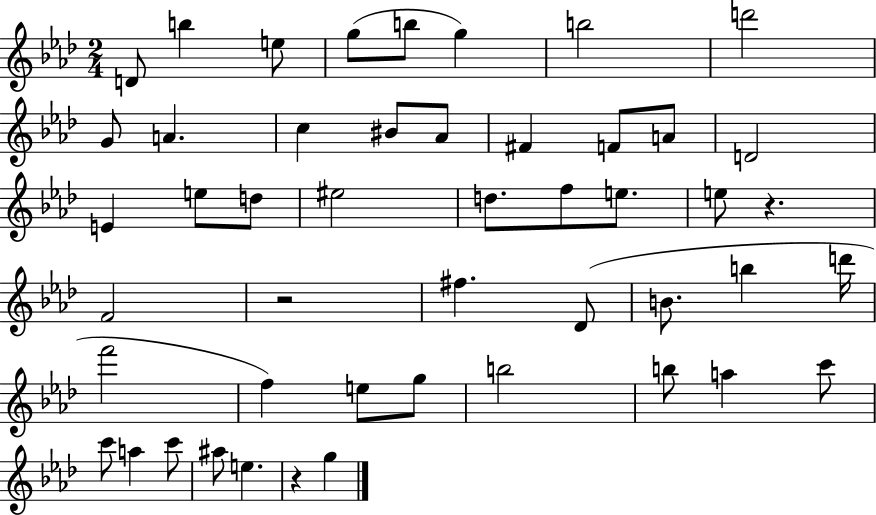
{
  \clef treble
  \numericTimeSignature
  \time 2/4
  \key aes \major
  d'8 b''4 e''8 | g''8( b''8 g''4) | b''2 | d'''2 | \break g'8 a'4. | c''4 bis'8 aes'8 | fis'4 f'8 a'8 | d'2 | \break e'4 e''8 d''8 | eis''2 | d''8. f''8 e''8. | e''8 r4. | \break f'2 | r2 | fis''4. des'8( | b'8. b''4 d'''16 | \break f'''2 | f''4) e''8 g''8 | b''2 | b''8 a''4 c'''8 | \break c'''8 a''4 c'''8 | ais''8 e''4. | r4 g''4 | \bar "|."
}